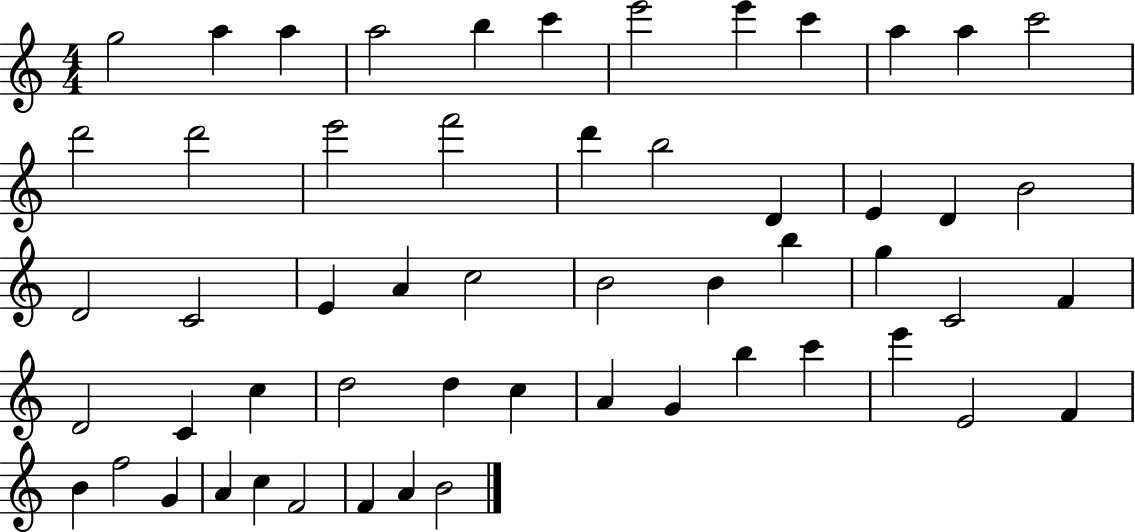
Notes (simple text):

G5/h A5/q A5/q A5/h B5/q C6/q E6/h E6/q C6/q A5/q A5/q C6/h D6/h D6/h E6/h F6/h D6/q B5/h D4/q E4/q D4/q B4/h D4/h C4/h E4/q A4/q C5/h B4/h B4/q B5/q G5/q C4/h F4/q D4/h C4/q C5/q D5/h D5/q C5/q A4/q G4/q B5/q C6/q E6/q E4/h F4/q B4/q F5/h G4/q A4/q C5/q F4/h F4/q A4/q B4/h